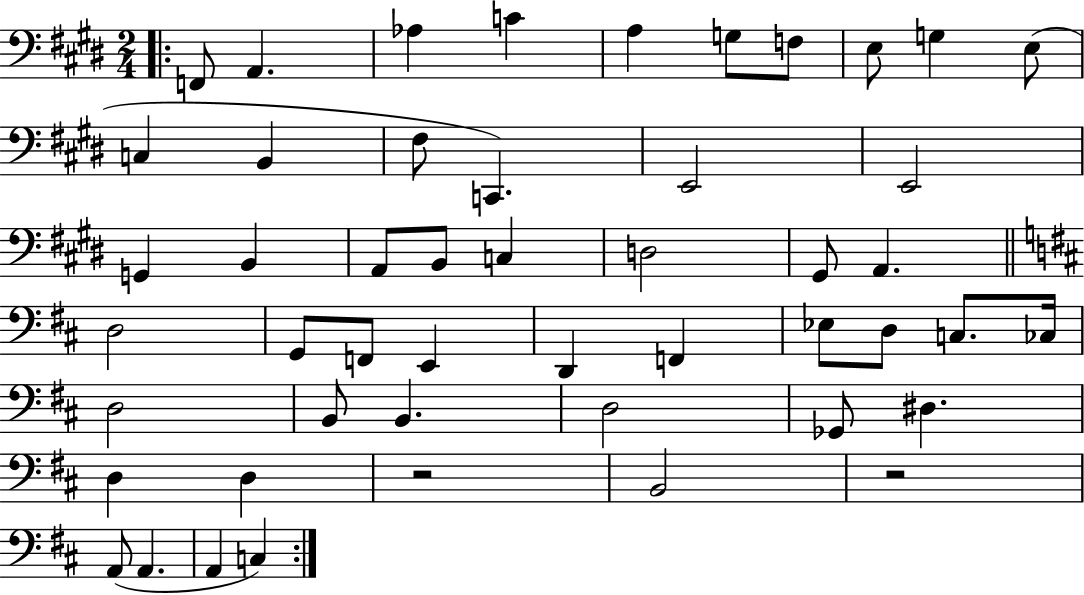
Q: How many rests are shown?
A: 2